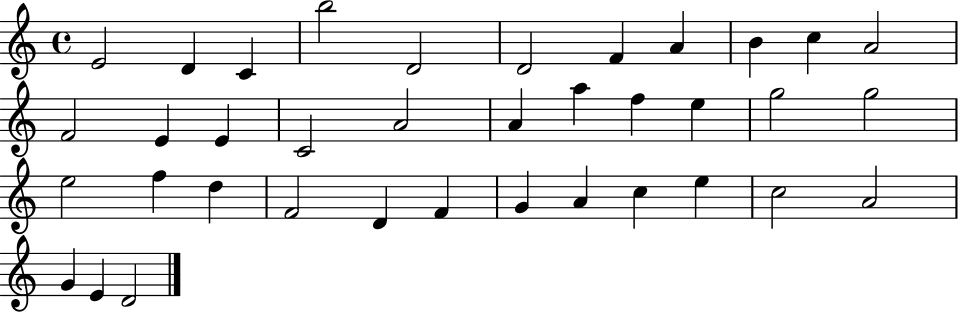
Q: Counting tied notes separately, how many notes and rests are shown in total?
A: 37